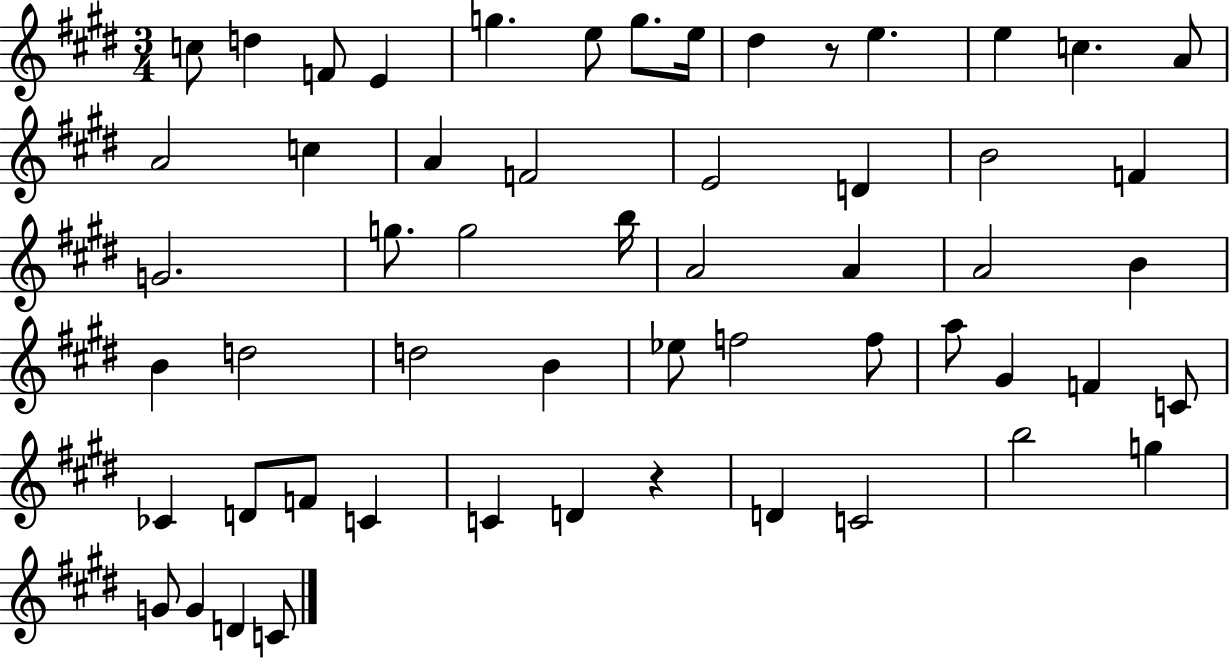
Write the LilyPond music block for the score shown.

{
  \clef treble
  \numericTimeSignature
  \time 3/4
  \key e \major
  c''8 d''4 f'8 e'4 | g''4. e''8 g''8. e''16 | dis''4 r8 e''4. | e''4 c''4. a'8 | \break a'2 c''4 | a'4 f'2 | e'2 d'4 | b'2 f'4 | \break g'2. | g''8. g''2 b''16 | a'2 a'4 | a'2 b'4 | \break b'4 d''2 | d''2 b'4 | ees''8 f''2 f''8 | a''8 gis'4 f'4 c'8 | \break ces'4 d'8 f'8 c'4 | c'4 d'4 r4 | d'4 c'2 | b''2 g''4 | \break g'8 g'4 d'4 c'8 | \bar "|."
}